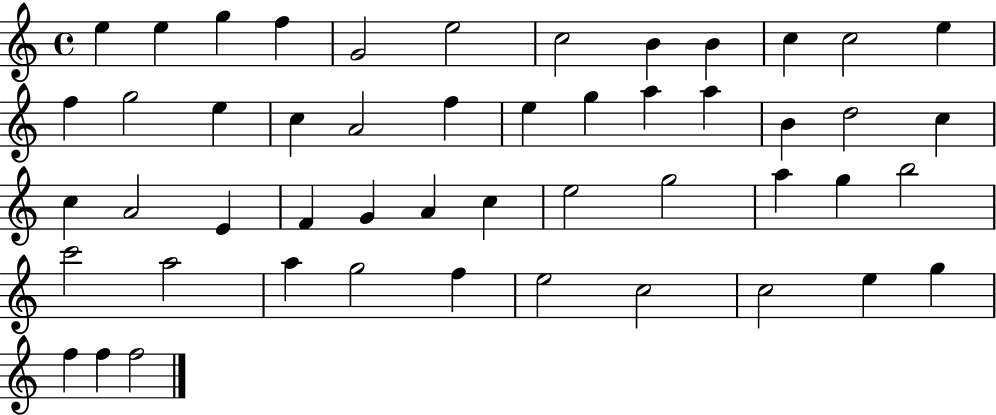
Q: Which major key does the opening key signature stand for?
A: C major